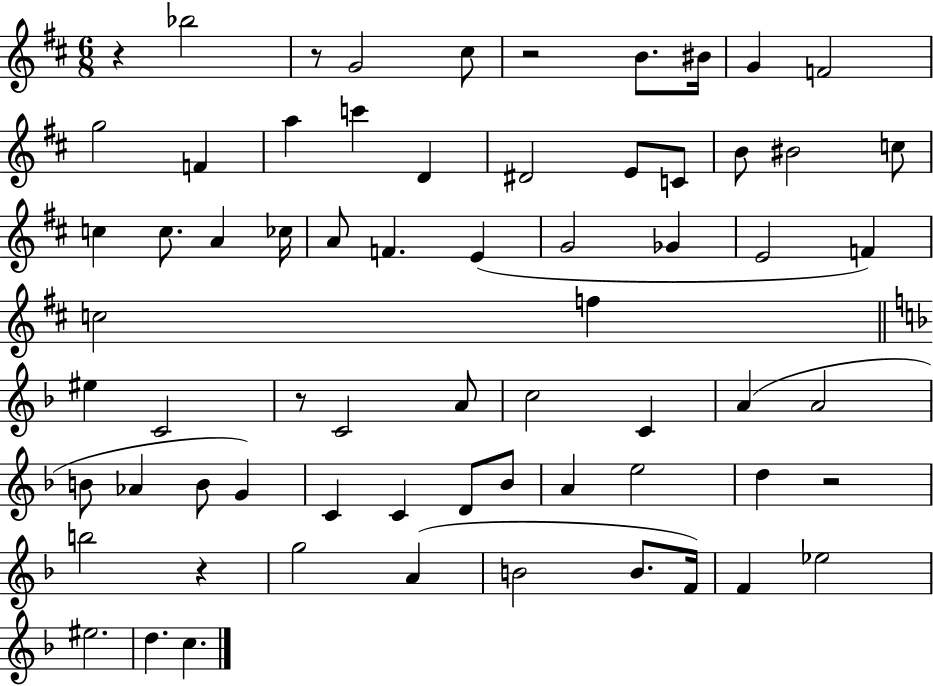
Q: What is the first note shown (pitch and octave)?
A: Bb5